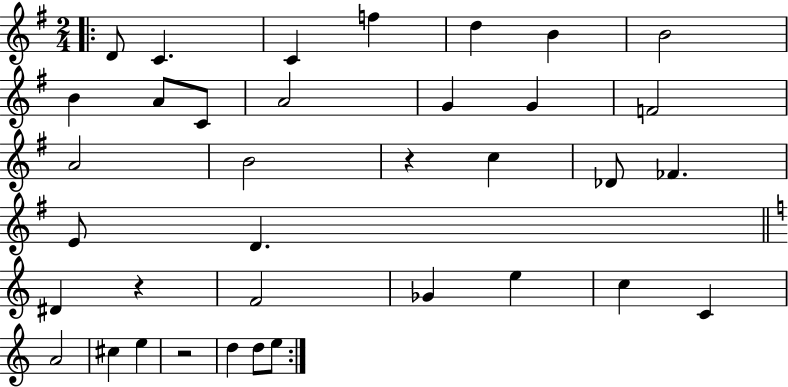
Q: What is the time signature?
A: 2/4